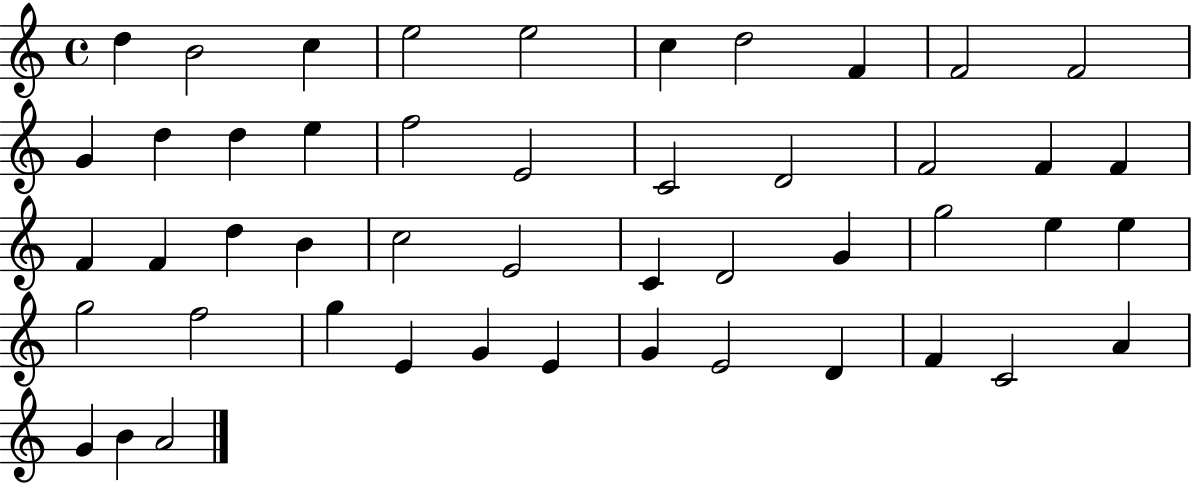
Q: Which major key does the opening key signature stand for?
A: C major